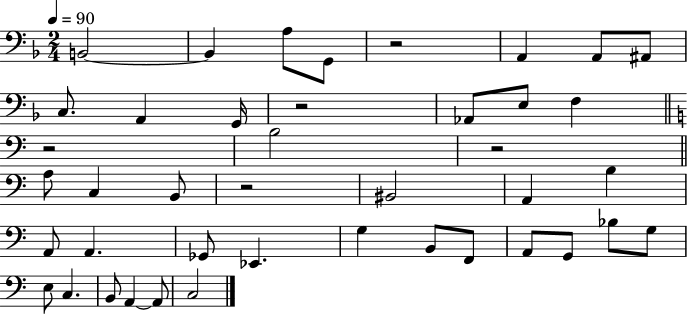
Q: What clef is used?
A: bass